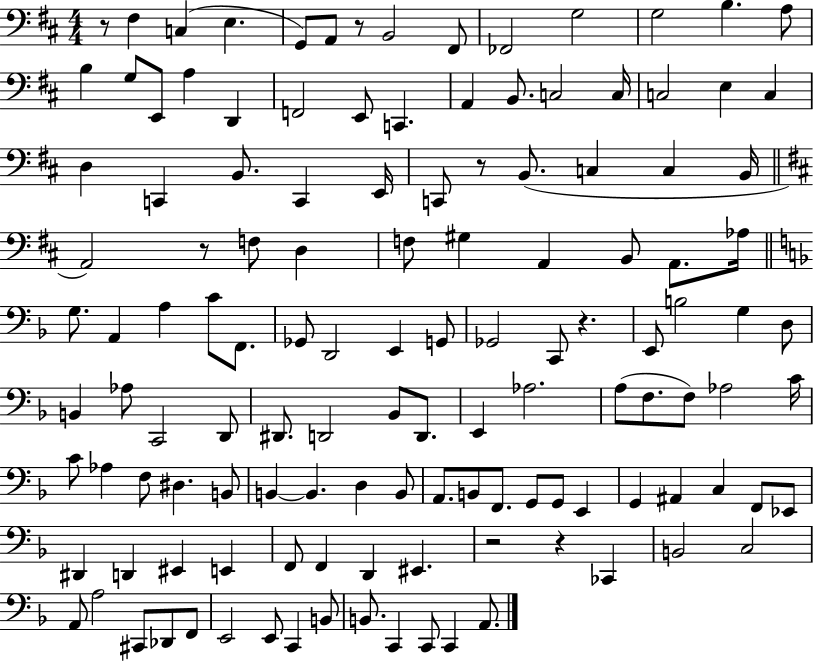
R/e F#3/q C3/q E3/q. G2/e A2/e R/e B2/h F#2/e Fb2/h G3/h G3/h B3/q. A3/e B3/q G3/e E2/e A3/q D2/q F2/h E2/e C2/q. A2/q B2/e. C3/h C3/s C3/h E3/q C3/q D3/q C2/q B2/e. C2/q E2/s C2/e R/e B2/e. C3/q C3/q B2/s A2/h R/e F3/e D3/q F3/e G#3/q A2/q B2/e A2/e. Ab3/s G3/e. A2/q A3/q C4/e F2/e. Gb2/e D2/h E2/q G2/e Gb2/h C2/e R/q. E2/e B3/h G3/q D3/e B2/q Ab3/e C2/h D2/e D#2/e. D2/h Bb2/e D2/e. E2/q Ab3/h. A3/e F3/e. F3/e Ab3/h C4/s C4/e Ab3/q F3/e D#3/q. B2/e B2/q B2/q. D3/q B2/e A2/e. B2/e F2/e. G2/e G2/e E2/q G2/q A#2/q C3/q F2/e Eb2/e D#2/q D2/q E#2/q E2/q F2/e F2/q D2/q E#2/q. R/h R/q Cb2/q B2/h C3/h A2/e A3/h C#2/e Db2/e F2/e E2/h E2/e C2/q B2/e B2/e. C2/q C2/e C2/q A2/e.